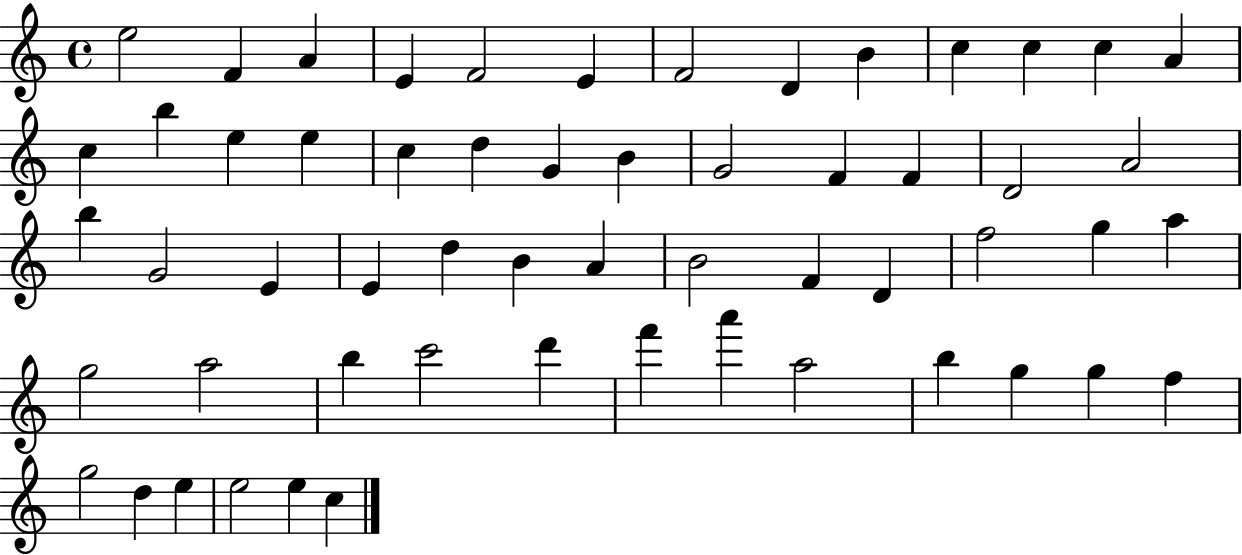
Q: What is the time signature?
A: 4/4